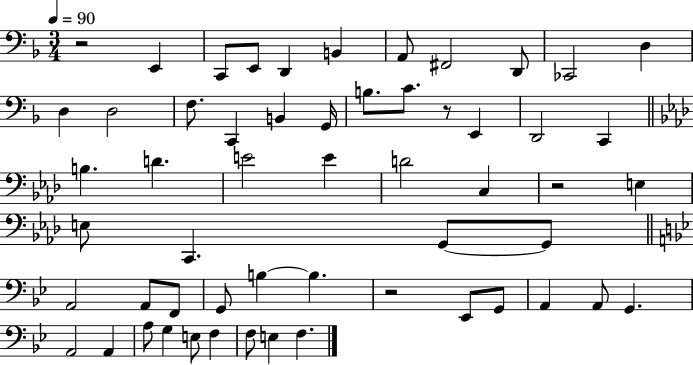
R/h E2/q C2/e E2/e D2/q B2/q A2/e F#2/h D2/e Cb2/h D3/q D3/q D3/h F3/e. C2/q B2/q G2/s B3/e. C4/e. R/e E2/q D2/h C2/q B3/q. D4/q. E4/h E4/q D4/h C3/q R/h E3/q E3/e C2/q. G2/e G2/e A2/h A2/e F2/e G2/e B3/q B3/q. R/h Eb2/e G2/e A2/q A2/e G2/q. A2/h A2/q A3/e G3/q E3/e F3/q F3/e E3/q F3/q.